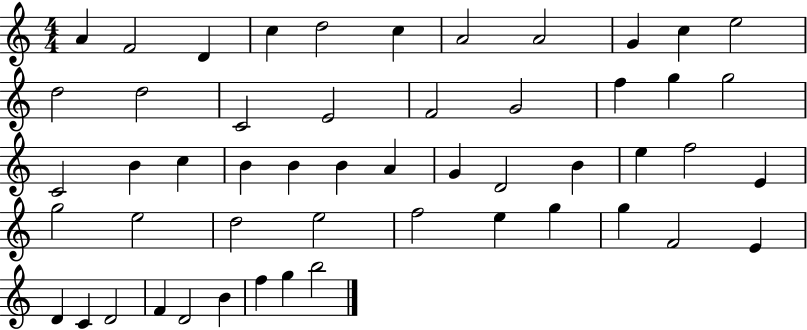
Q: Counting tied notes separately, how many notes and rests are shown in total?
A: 52